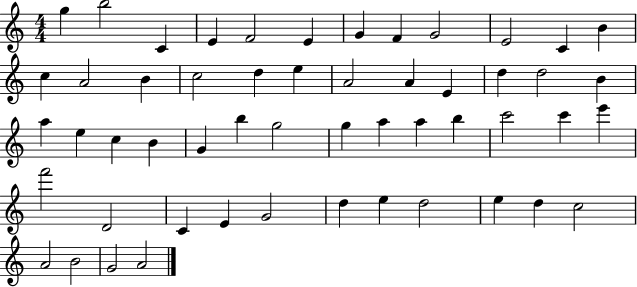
G5/q B5/h C4/q E4/q F4/h E4/q G4/q F4/q G4/h E4/h C4/q B4/q C5/q A4/h B4/q C5/h D5/q E5/q A4/h A4/q E4/q D5/q D5/h B4/q A5/q E5/q C5/q B4/q G4/q B5/q G5/h G5/q A5/q A5/q B5/q C6/h C6/q E6/q F6/h D4/h C4/q E4/q G4/h D5/q E5/q D5/h E5/q D5/q C5/h A4/h B4/h G4/h A4/h